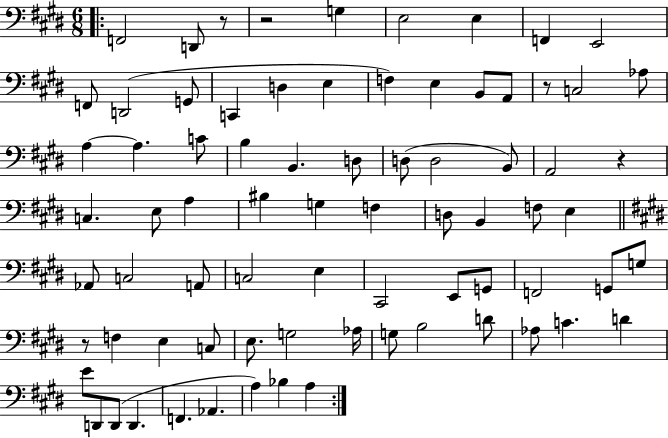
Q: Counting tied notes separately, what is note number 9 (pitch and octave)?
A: D2